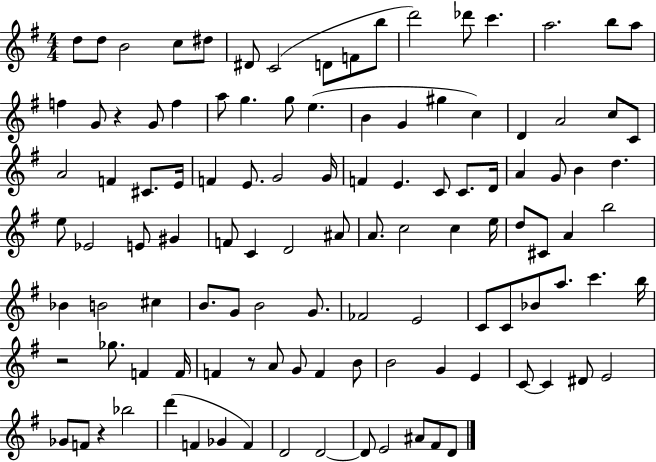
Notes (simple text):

D5/e D5/e B4/h C5/e D#5/e D#4/e C4/h D4/e F4/e B5/e D6/h Db6/e C6/q. A5/h. B5/e A5/e F5/q G4/e R/q G4/e F5/q A5/e G5/q. G5/e E5/q. B4/q G4/q G#5/q C5/q D4/q A4/h C5/e C4/e A4/h F4/q C#4/e. E4/s F4/q E4/e. G4/h G4/s F4/q E4/q. C4/e C4/e. D4/s A4/q G4/e B4/q D5/q. E5/e Eb4/h E4/e G#4/q F4/e C4/q D4/h A#4/e A4/e. C5/h C5/q E5/s D5/e C#4/e A4/q B5/h Bb4/q B4/h C#5/q B4/e. G4/e B4/h G4/e. Fb4/h E4/h C4/e C4/e Bb4/e A5/e. C6/q. B5/s R/h Gb5/e. F4/q F4/s F4/q R/e A4/e G4/e F4/q B4/e B4/h G4/q E4/q C4/e C4/q D#4/e E4/h Gb4/e F4/e R/q Bb5/h D6/q F4/q Gb4/q F4/q D4/h D4/h D4/e E4/h A#4/e F#4/e D4/e